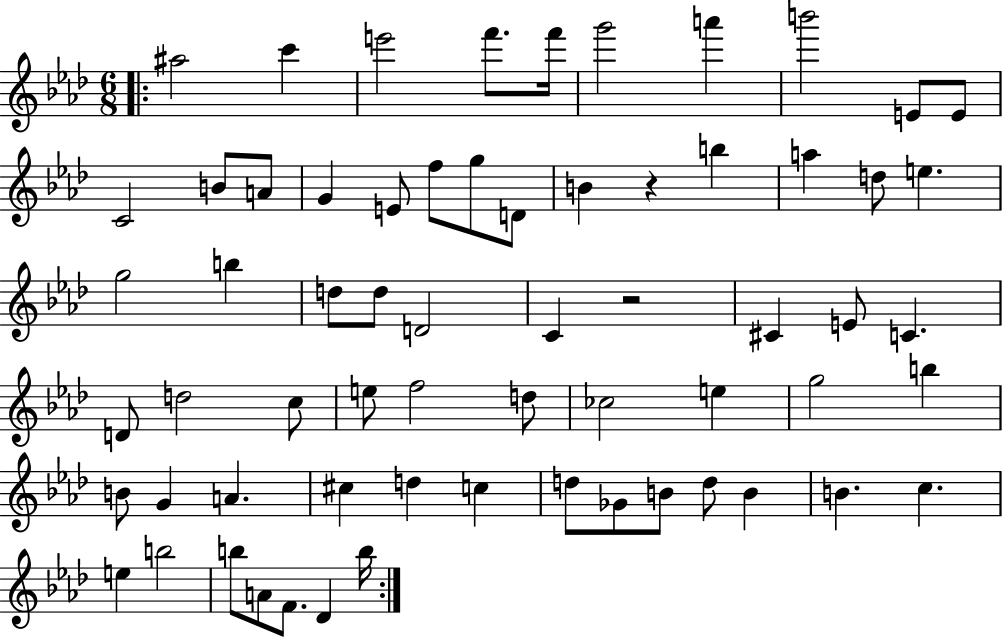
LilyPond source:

{
  \clef treble
  \numericTimeSignature
  \time 6/8
  \key aes \major
  \repeat volta 2 { \bar ".|:" ais''2 c'''4 | e'''2 f'''8. f'''16 | g'''2 a'''4 | b'''2 e'8 e'8 | \break c'2 b'8 a'8 | g'4 e'8 f''8 g''8 d'8 | b'4 r4 b''4 | a''4 d''8 e''4. | \break g''2 b''4 | d''8 d''8 d'2 | c'4 r2 | cis'4 e'8 c'4. | \break d'8 d''2 c''8 | e''8 f''2 d''8 | ces''2 e''4 | g''2 b''4 | \break b'8 g'4 a'4. | cis''4 d''4 c''4 | d''8 ges'8 b'8 d''8 b'4 | b'4. c''4. | \break e''4 b''2 | b''8 a'8 f'8. des'4 b''16 | }
}